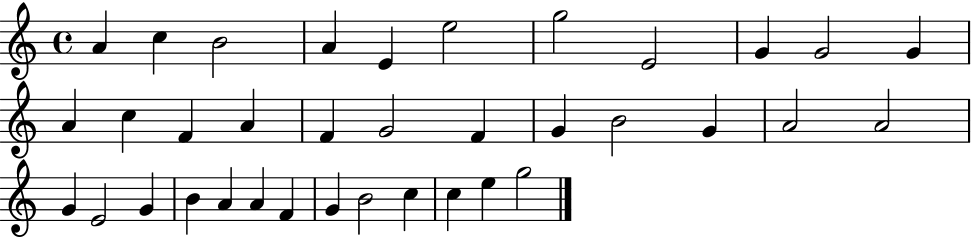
A4/q C5/q B4/h A4/q E4/q E5/h G5/h E4/h G4/q G4/h G4/q A4/q C5/q F4/q A4/q F4/q G4/h F4/q G4/q B4/h G4/q A4/h A4/h G4/q E4/h G4/q B4/q A4/q A4/q F4/q G4/q B4/h C5/q C5/q E5/q G5/h